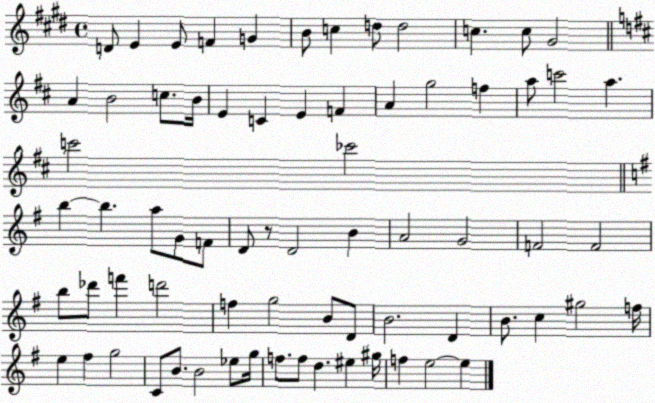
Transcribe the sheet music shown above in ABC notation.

X:1
T:
M:C
L:1/8
K:E
=D E2 E =F2 =G2 | B =c2 =d =d4 | =c3 =c G4 ||
K:D
A2 B4 =c3/2 B/2 | E2 =C2 E2 =F2 | A2 g4 =f2 | a =c'4 a3 |
=c'4 _c'4 ||
K:Em
b2- b3 a G =F | D z D4 B2 | A4 G4 | =F4 =F4 |
b _d' =f'2 =d'4 | =f2 g4 B D | B6 D2 | B3/2 c2 ^g4 =f/2 |
e2 f2 g4 | C B3/2 B4 _e g/2 | =f3/2 =f d3 ^e2 ^g/2 | =f2 e4- e2 |]